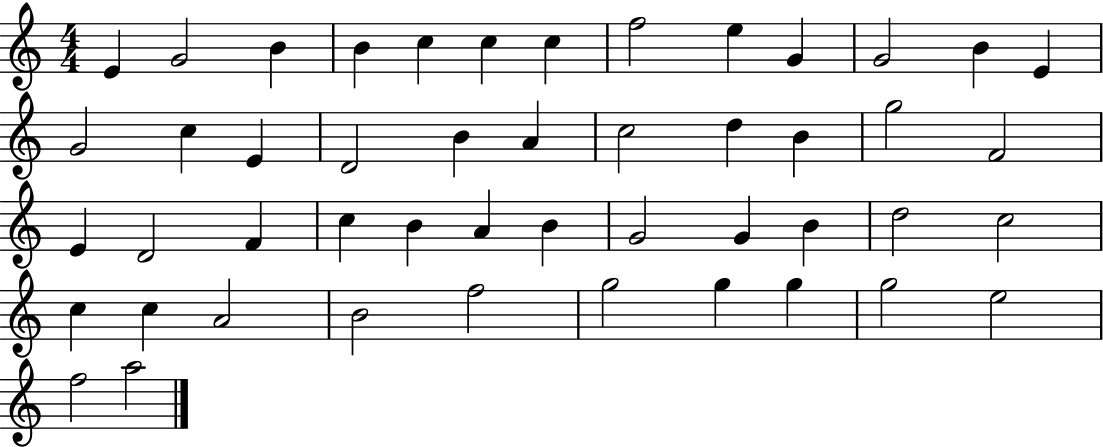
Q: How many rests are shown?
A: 0